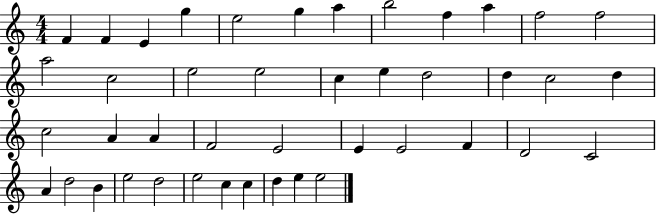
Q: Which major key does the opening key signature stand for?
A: C major